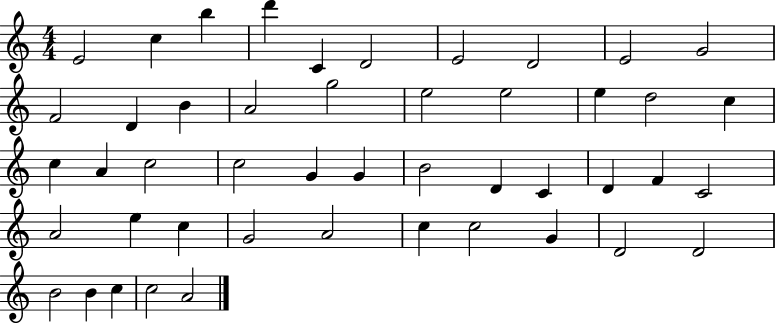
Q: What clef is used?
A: treble